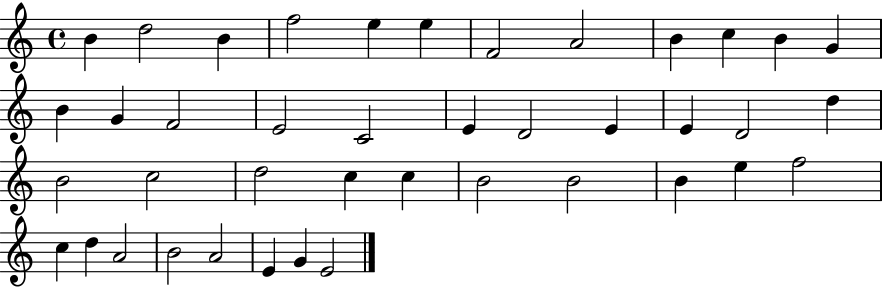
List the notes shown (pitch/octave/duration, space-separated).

B4/q D5/h B4/q F5/h E5/q E5/q F4/h A4/h B4/q C5/q B4/q G4/q B4/q G4/q F4/h E4/h C4/h E4/q D4/h E4/q E4/q D4/h D5/q B4/h C5/h D5/h C5/q C5/q B4/h B4/h B4/q E5/q F5/h C5/q D5/q A4/h B4/h A4/h E4/q G4/q E4/h